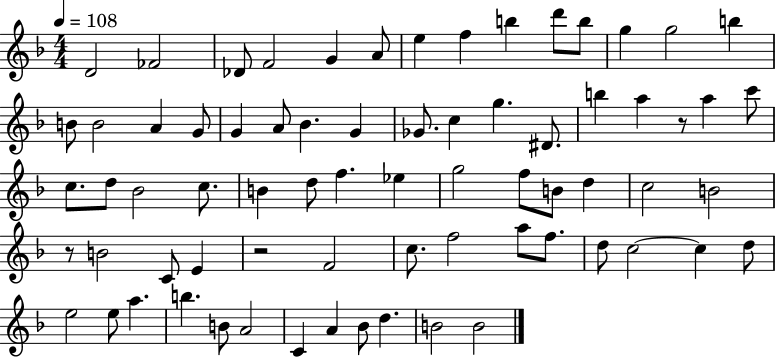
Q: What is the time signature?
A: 4/4